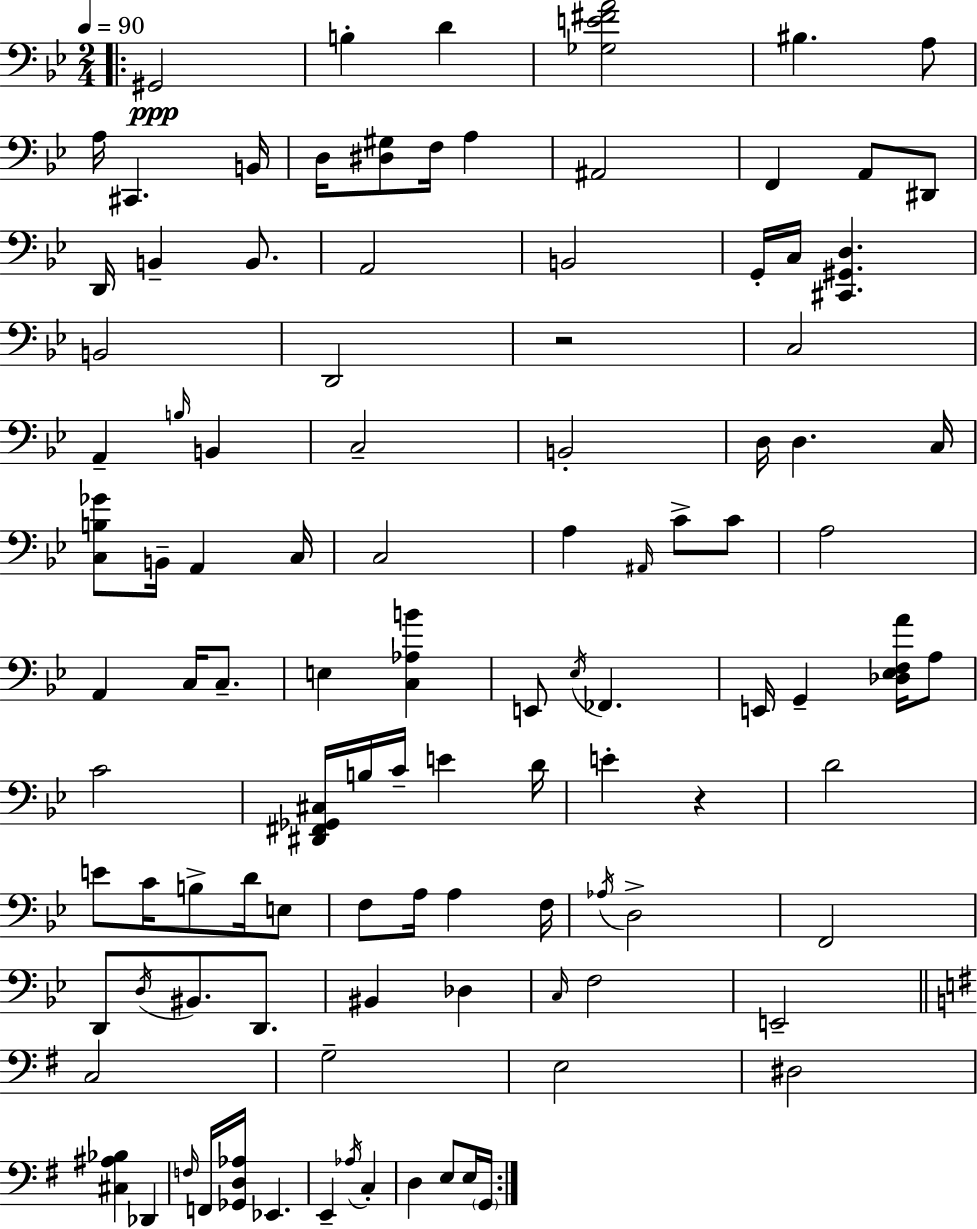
G#2/h B3/q D4/q [Gb3,E4,F#4,A4]/h B#3/q. A3/e A3/s C#2/q. B2/s D3/s [D#3,G#3]/e F3/s A3/q A#2/h F2/q A2/e D#2/e D2/s B2/q B2/e. A2/h B2/h G2/s C3/s [C#2,G#2,D3]/q. B2/h D2/h R/h C3/h A2/q {B3/s} B2/q C3/h B2/h D3/s D3/q. C3/s [C3,B3,Gb4]/e B2/s A2/q C3/s C3/h A3/q {A#2/s} C4/e C4/e A3/h A2/q C3/s C3/e. E3/q [C3,Ab3,B4]/q E2/e {Eb3/s} Fb2/q. E2/s G2/q [Db3,Eb3,F3,A4]/s A3/e C4/h [D#2,F#2,Gb2,C#3]/s B3/s C4/s E4/q D4/s E4/q R/q D4/h E4/e C4/s B3/e D4/s E3/e F3/e A3/s A3/q F3/s {Ab3/s} D3/h F2/h D2/e {D3/s} B#2/e. D2/e. B#2/q Db3/q {C3/s} F3/h E2/h C3/h G3/h E3/h D#3/h [C#3,A#3,Bb3]/q Db2/q {F3/s} F2/s [Gb2,D3,Ab3]/s Eb2/q. E2/q {Ab3/s} C3/q D3/q E3/e E3/s G2/s